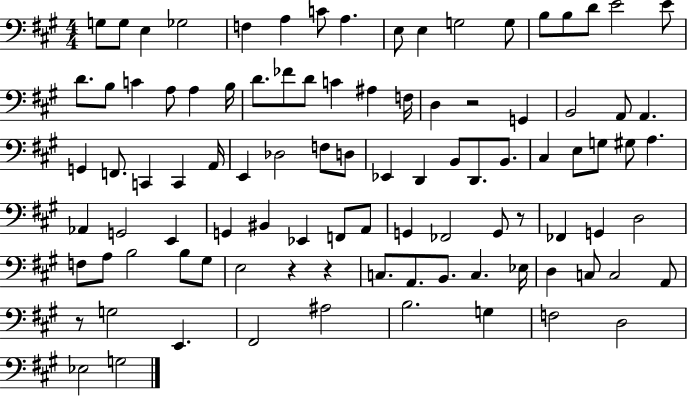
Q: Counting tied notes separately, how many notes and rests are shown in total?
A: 97